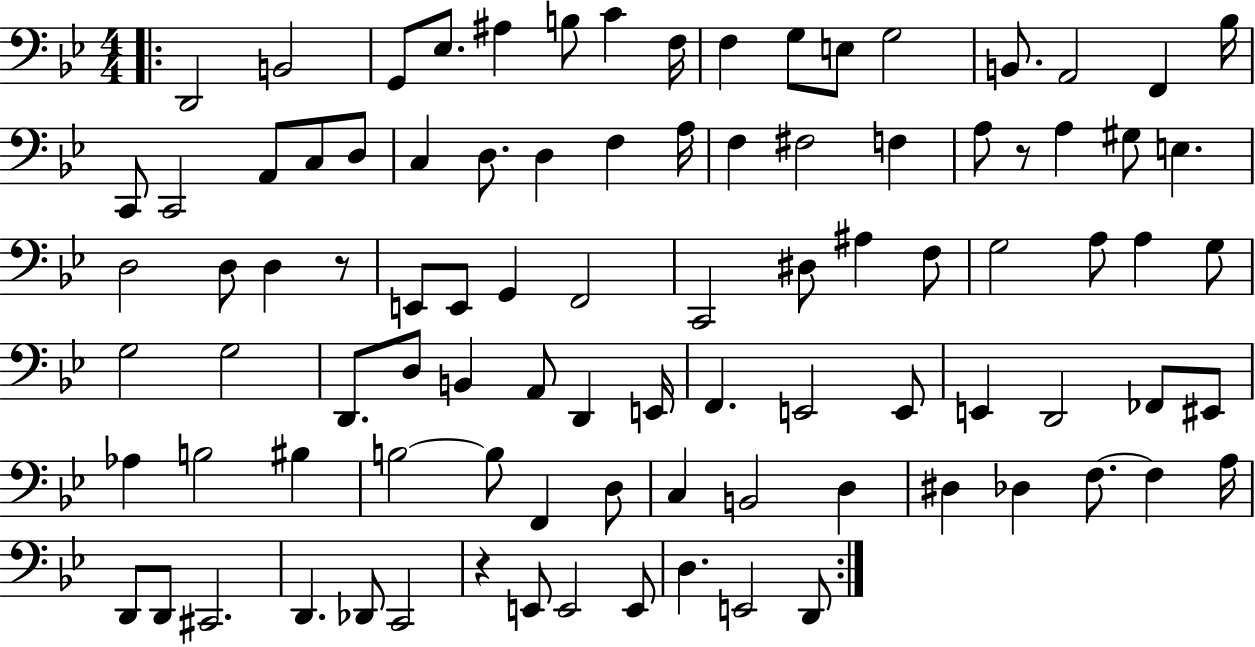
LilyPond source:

{
  \clef bass
  \numericTimeSignature
  \time 4/4
  \key bes \major
  \repeat volta 2 { \bar ".|:" d,2 b,2 | g,8 ees8. ais4 b8 c'4 f16 | f4 g8 e8 g2 | b,8. a,2 f,4 bes16 | \break c,8 c,2 a,8 c8 d8 | c4 d8. d4 f4 a16 | f4 fis2 f4 | a8 r8 a4 gis8 e4. | \break d2 d8 d4 r8 | e,8 e,8 g,4 f,2 | c,2 dis8 ais4 f8 | g2 a8 a4 g8 | \break g2 g2 | d,8. d8 b,4 a,8 d,4 e,16 | f,4. e,2 e,8 | e,4 d,2 fes,8 eis,8 | \break aes4 b2 bis4 | b2~ b8 f,4 d8 | c4 b,2 d4 | dis4 des4 f8.~ f4 a16 | \break d,8 d,8 cis,2. | d,4. des,8 c,2 | r4 e,8 e,2 e,8 | d4. e,2 d,8 | \break }
}